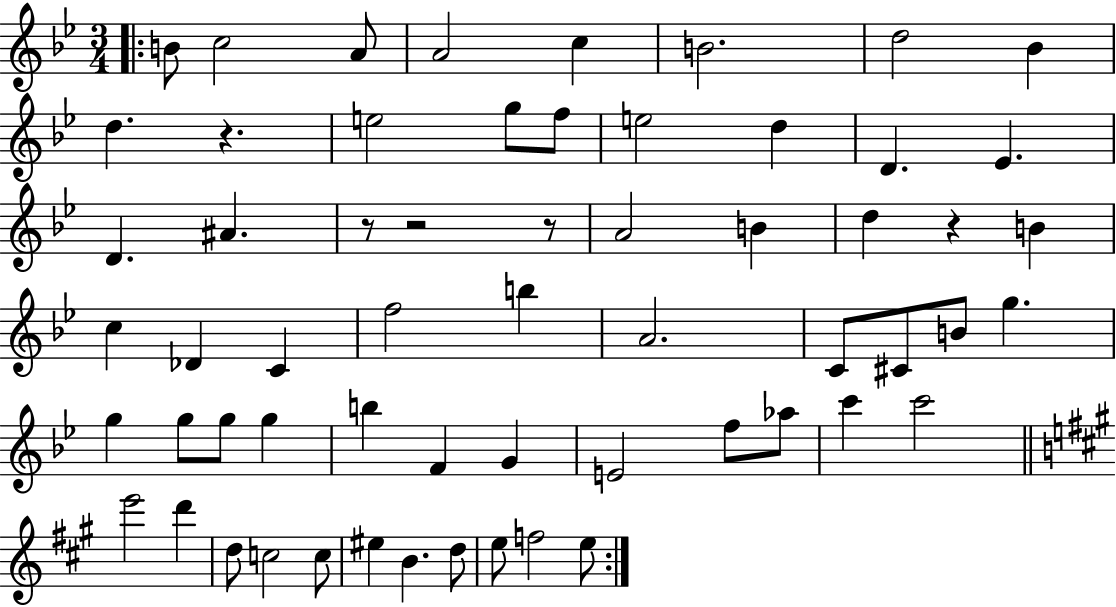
B4/e C5/h A4/e A4/h C5/q B4/h. D5/h Bb4/q D5/q. R/q. E5/h G5/e F5/e E5/h D5/q D4/q. Eb4/q. D4/q. A#4/q. R/e R/h R/e A4/h B4/q D5/q R/q B4/q C5/q Db4/q C4/q F5/h B5/q A4/h. C4/e C#4/e B4/e G5/q. G5/q G5/e G5/e G5/q B5/q F4/q G4/q E4/h F5/e Ab5/e C6/q C6/h E6/h D6/q D5/e C5/h C5/e E#5/q B4/q. D5/e E5/e F5/h E5/e